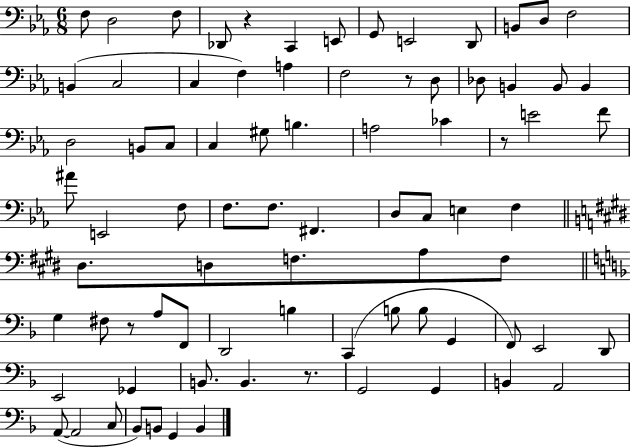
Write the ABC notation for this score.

X:1
T:
M:6/8
L:1/8
K:Eb clef=bass
F, D,4 F, | _D,, z2 C,,2 =E,, | G,, =E,,4 D,, | =B,, D, F,4 |
(=B,,2 C,4 | C,2 F,2) =A,2 | F,4 z D, | _D, =B,,2 =B,, =B,,2 |
D,4 =B,, C, | C,2 ^G, =B,3 | =A,4 _C2 | z =E4 F |
^A =E,,4 F, | F,3/2 F,3/2 ^F,,3 | D, C, =E,2 F,2 ||
K:E clef=bass
D,3/2 =D, =F,3/2 A, =F, ||
K:F clef=bass
G,2 ^F, z A, =F,, | D,,4 =B,2 | (C,,2 =B, =B, G,,2 | F,,) E,,4 D,, |
E,,4 _G,,2 | =B,,3/2 =B,,3 z3/2 | G,,4 G,,2 | =B,,2 A,,4 |
(A,,- A,,4 C, | B,,) =B,, G,,2 =B,,2 |]